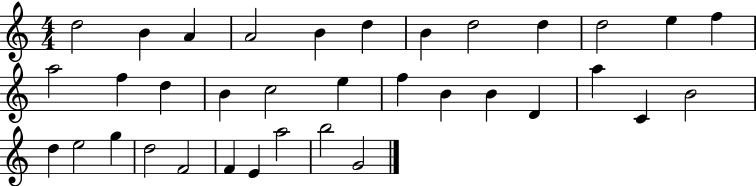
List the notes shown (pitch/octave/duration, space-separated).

D5/h B4/q A4/q A4/h B4/q D5/q B4/q D5/h D5/q D5/h E5/q F5/q A5/h F5/q D5/q B4/q C5/h E5/q F5/q B4/q B4/q D4/q A5/q C4/q B4/h D5/q E5/h G5/q D5/h F4/h F4/q E4/q A5/h B5/h G4/h